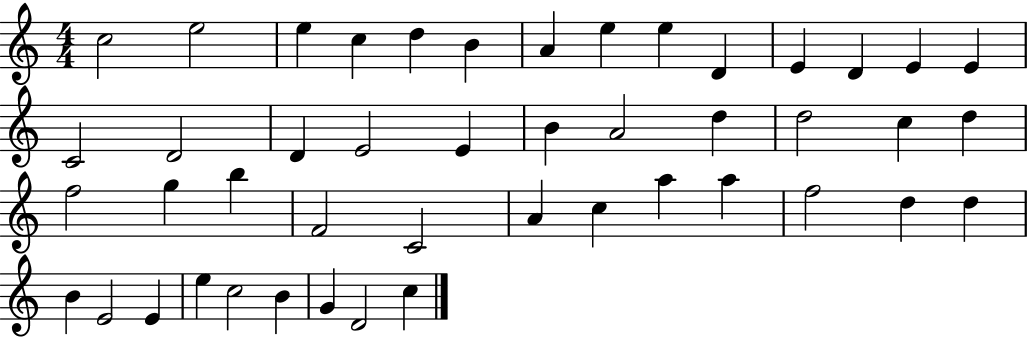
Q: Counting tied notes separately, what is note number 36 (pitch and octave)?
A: D5